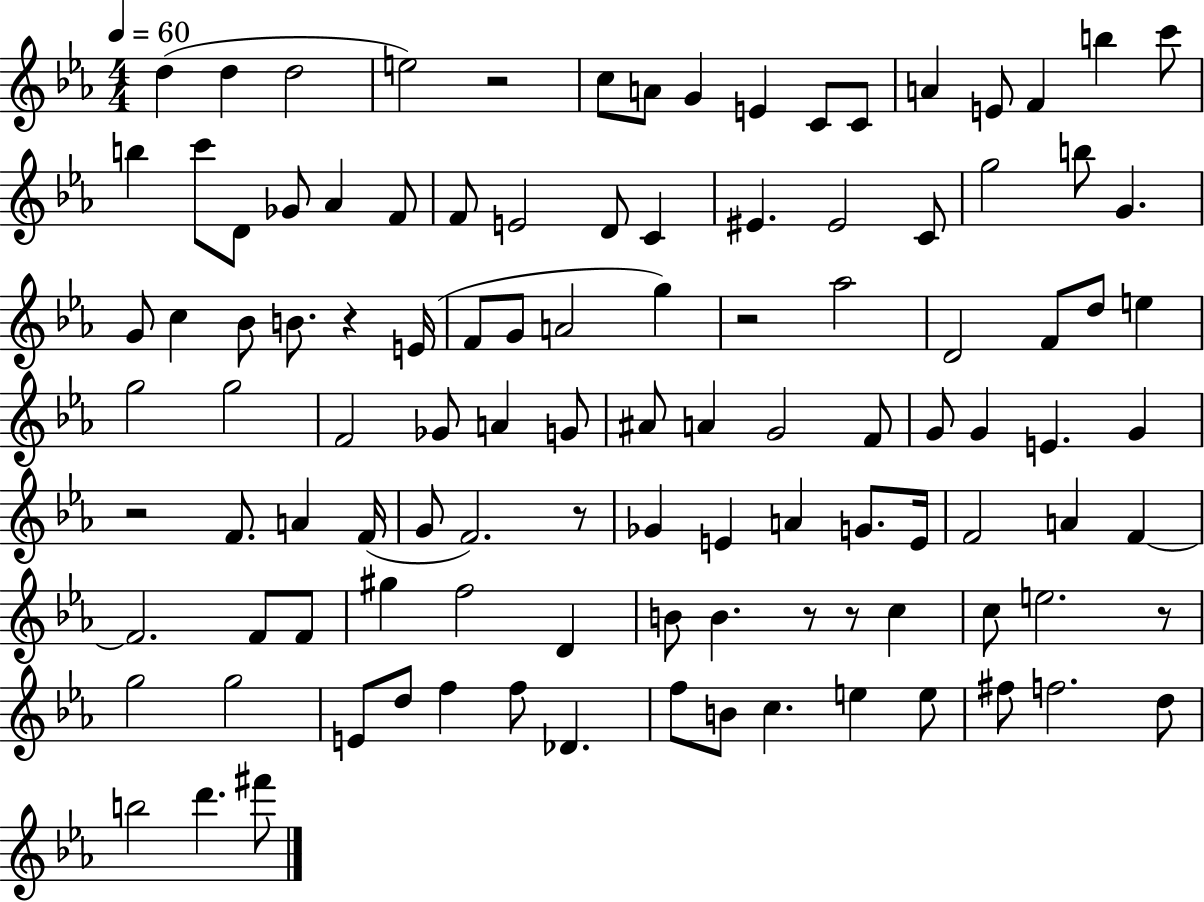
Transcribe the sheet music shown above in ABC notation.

X:1
T:
M:4/4
L:1/8
Q:1/4=60
K:Eb
(d2 d2 d4 | =e4) z4 | c =A G2 =E2 C C | =A2 =E F2 =b2 c' |
=b2 c' D _G A2 F | F =E4 D C2 | ^E3 ^E4 C | g4 =b G3 |
G c2 B =B3/2 z2 (=E/2 | F G =A4 g2) | z4 a4 | D4 F d =e2 |
g4 g4 | F4 _G =A2 =G | ^A =A2 G4 F | G G2 =E3 G2 |
z4 F3/2 =A2 (F/2 | G F6) z | _G2 =E2 =A2 =G3/2 =E/2 | F4 =A2 F2- |
F6 F F | ^g2 f4 D2 | =B =B3 z z c2 | c =e6 z |
g4 g4 | =E d f2 f _D3 | f =B c3 =e2 =e | ^f =f6 d |
=b4 d'3 ^f' |]